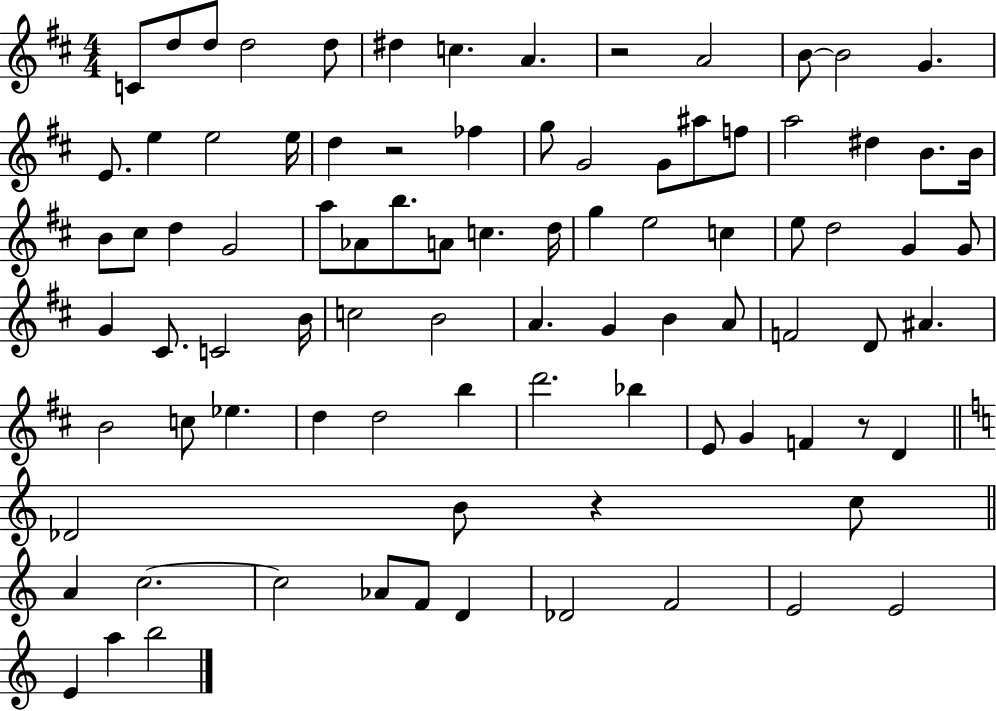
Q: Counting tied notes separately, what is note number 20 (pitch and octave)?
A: G4